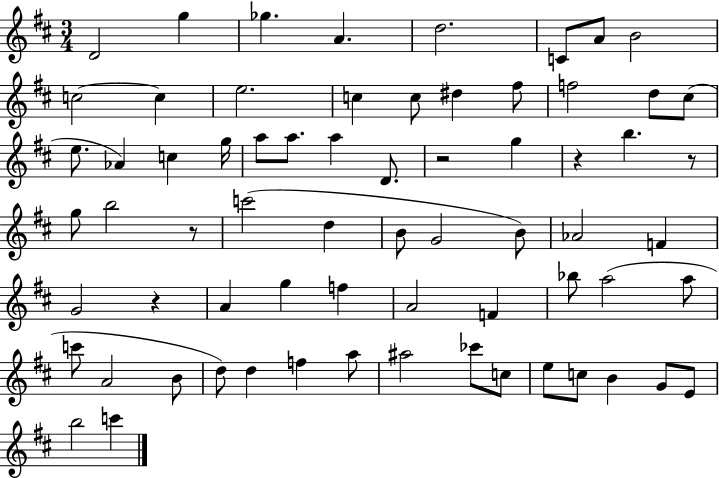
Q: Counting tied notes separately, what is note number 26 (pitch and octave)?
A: D4